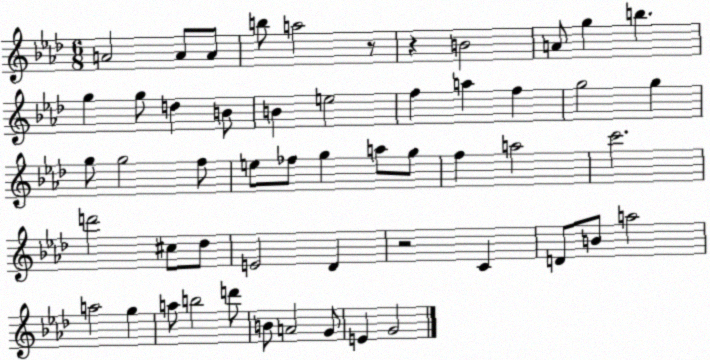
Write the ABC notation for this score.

X:1
T:
M:6/8
L:1/8
K:Ab
=A4 =A =A | =b =a4 z | z2 =B4 | =A g2 =b3 |
g2 g =d2 =B | =B2 =e4 | f2 =a2 f2 | g4 g2 |
g g4 f | =e _f g2 =a g | f2 =a4 | c'6 |
=d'4 ^c _d | =E4 D2 | z4 C2 | =D =B =a4 |
=a4 g2 | =a =b4 =d' | =B =A4 G | =E2 G4 |]